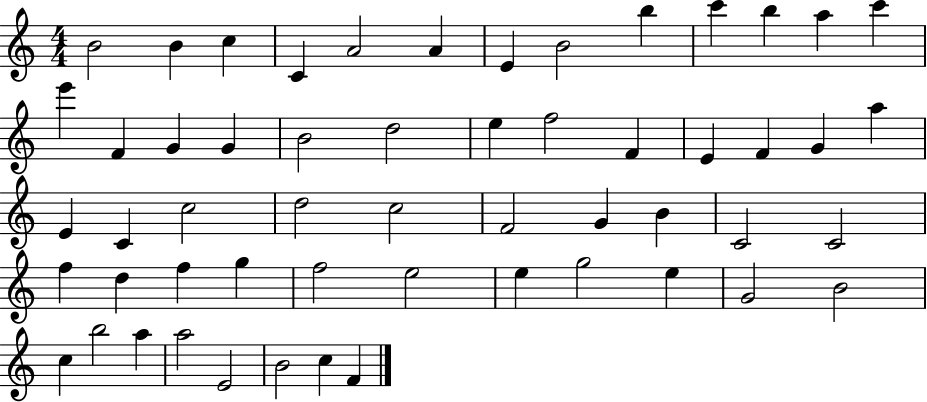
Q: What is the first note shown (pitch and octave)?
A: B4